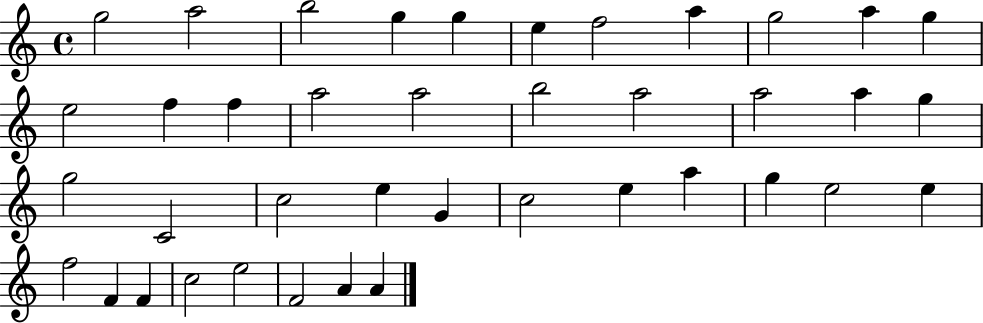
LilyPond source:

{
  \clef treble
  \time 4/4
  \defaultTimeSignature
  \key c \major
  g''2 a''2 | b''2 g''4 g''4 | e''4 f''2 a''4 | g''2 a''4 g''4 | \break e''2 f''4 f''4 | a''2 a''2 | b''2 a''2 | a''2 a''4 g''4 | \break g''2 c'2 | c''2 e''4 g'4 | c''2 e''4 a''4 | g''4 e''2 e''4 | \break f''2 f'4 f'4 | c''2 e''2 | f'2 a'4 a'4 | \bar "|."
}